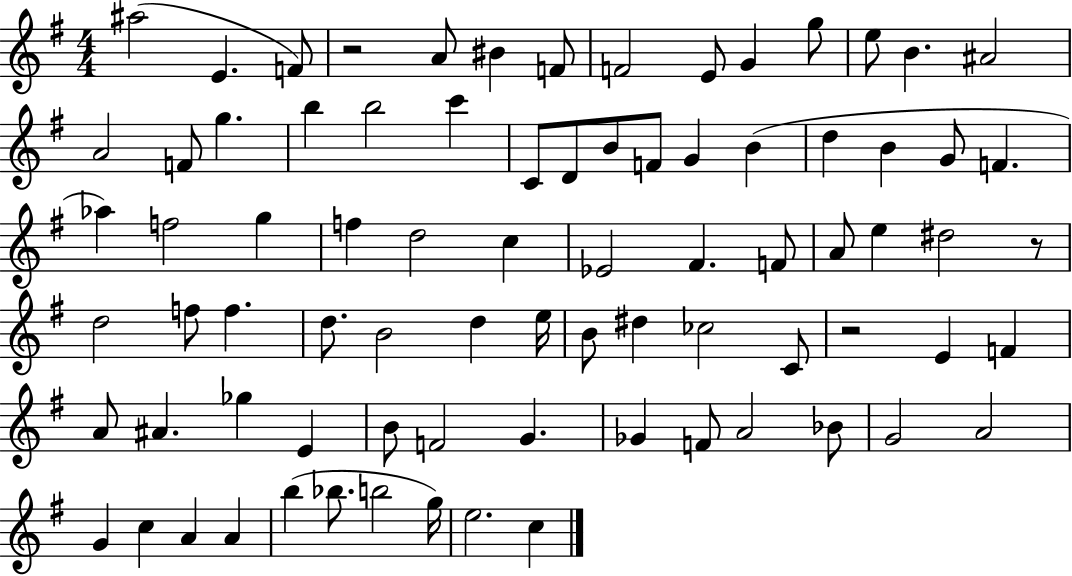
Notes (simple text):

A#5/h E4/q. F4/e R/h A4/e B#4/q F4/e F4/h E4/e G4/q G5/e E5/e B4/q. A#4/h A4/h F4/e G5/q. B5/q B5/h C6/q C4/e D4/e B4/e F4/e G4/q B4/q D5/q B4/q G4/e F4/q. Ab5/q F5/h G5/q F5/q D5/h C5/q Eb4/h F#4/q. F4/e A4/e E5/q D#5/h R/e D5/h F5/e F5/q. D5/e. B4/h D5/q E5/s B4/e D#5/q Cb5/h C4/e R/h E4/q F4/q A4/e A#4/q. Gb5/q E4/q B4/e F4/h G4/q. Gb4/q F4/e A4/h Bb4/e G4/h A4/h G4/q C5/q A4/q A4/q B5/q Bb5/e. B5/h G5/s E5/h. C5/q